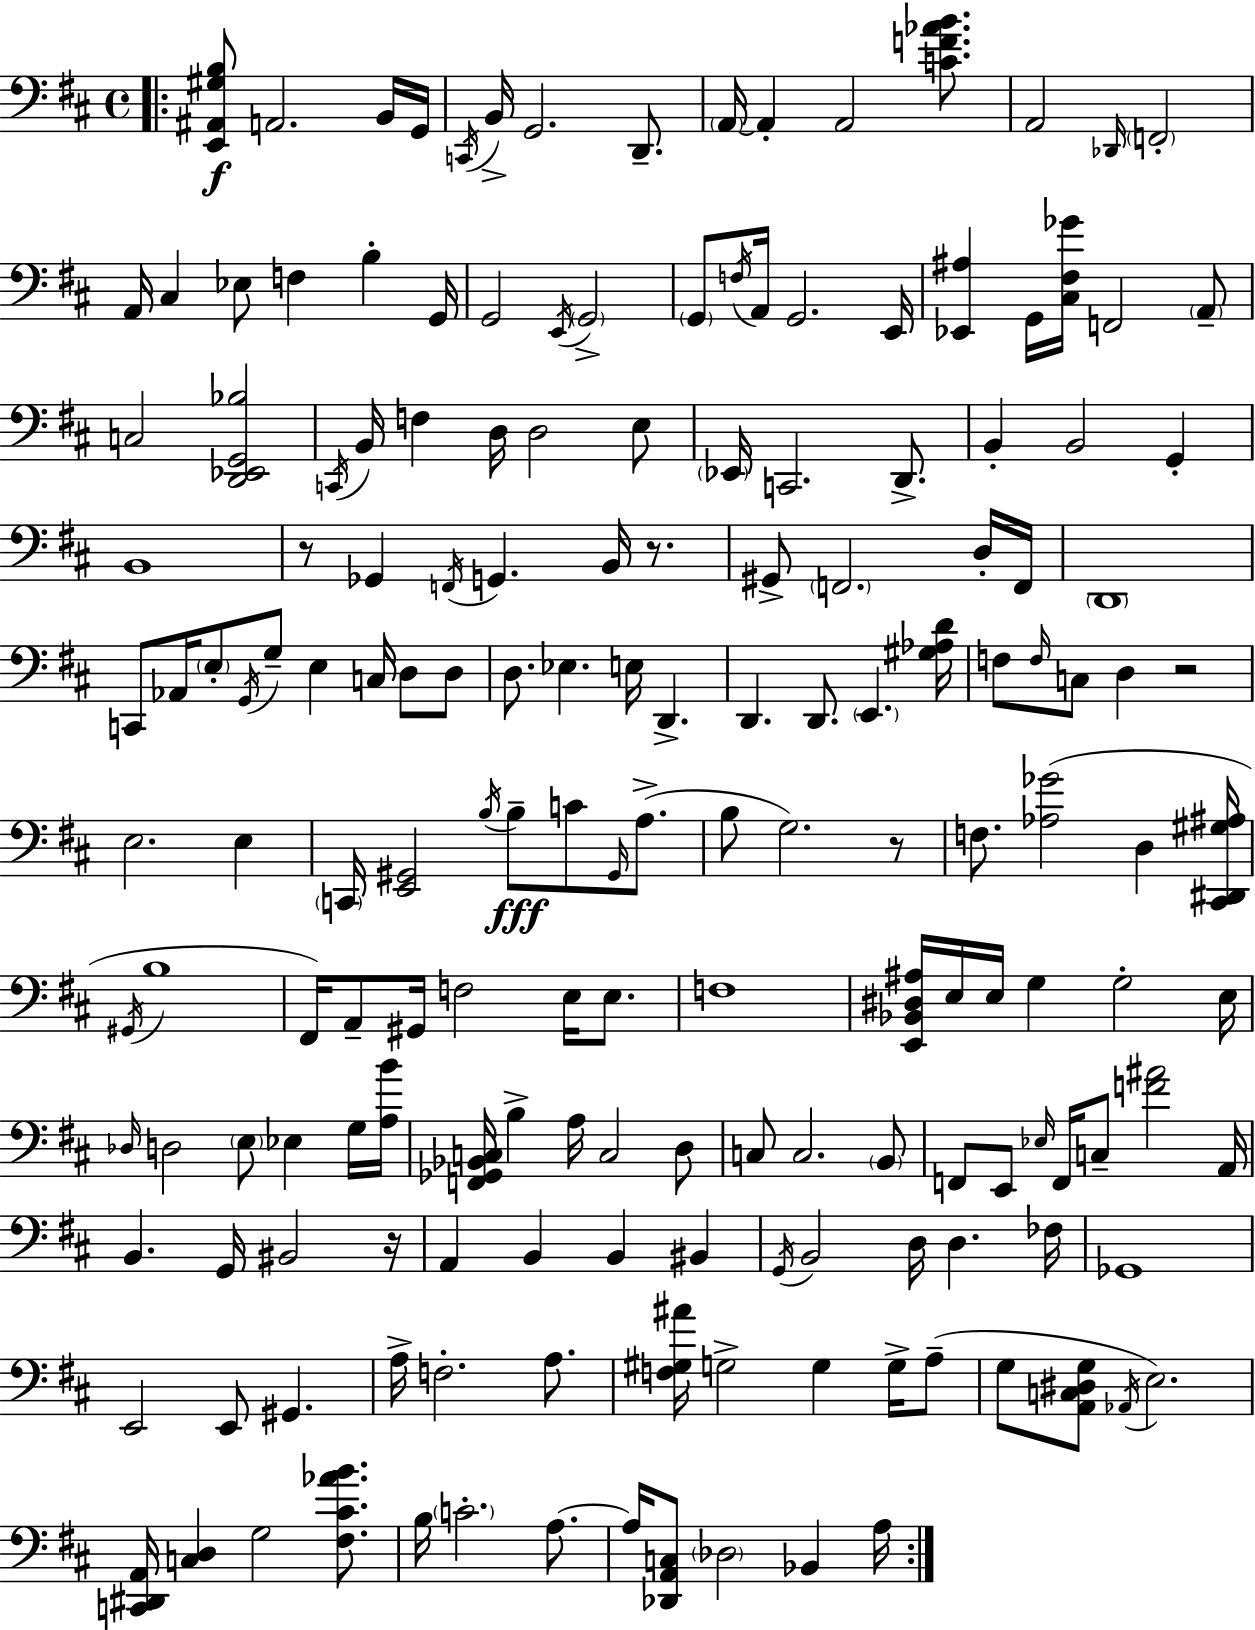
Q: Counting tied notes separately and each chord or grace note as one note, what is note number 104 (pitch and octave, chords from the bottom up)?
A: [E2,Bb2,D#3,A#3]